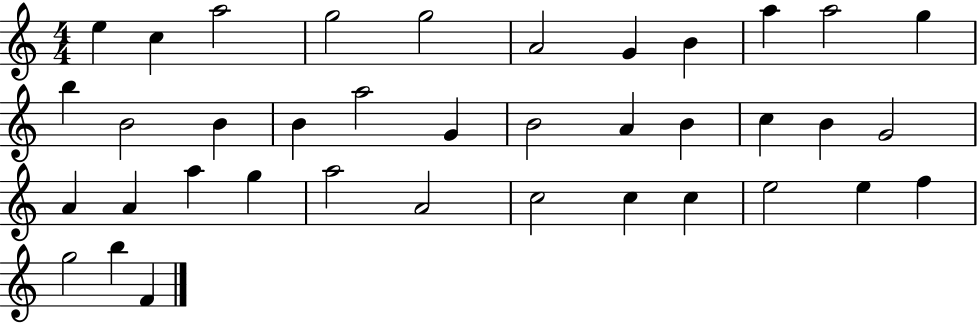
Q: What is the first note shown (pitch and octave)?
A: E5